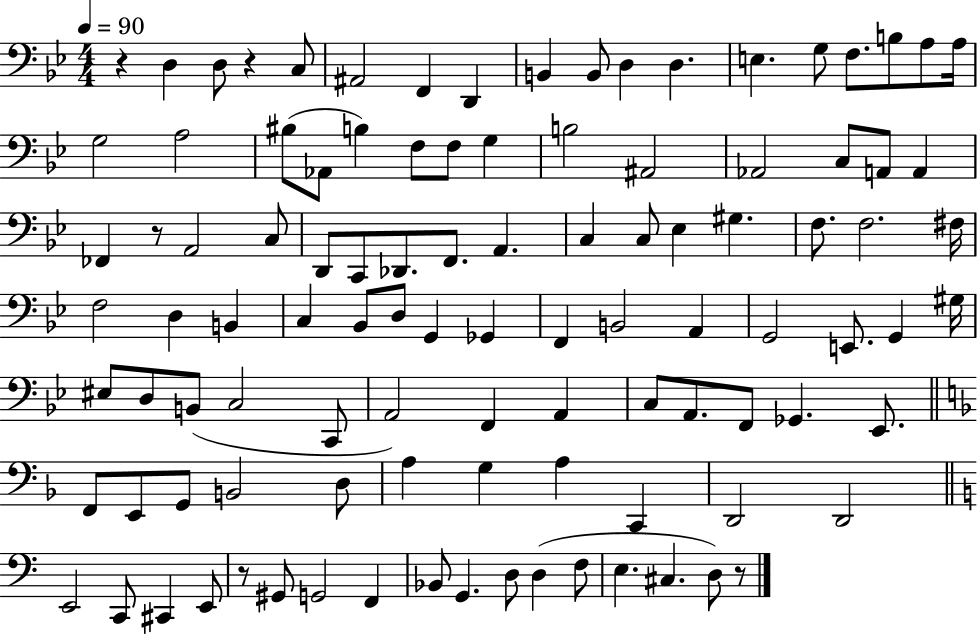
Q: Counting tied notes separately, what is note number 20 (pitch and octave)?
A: Ab2